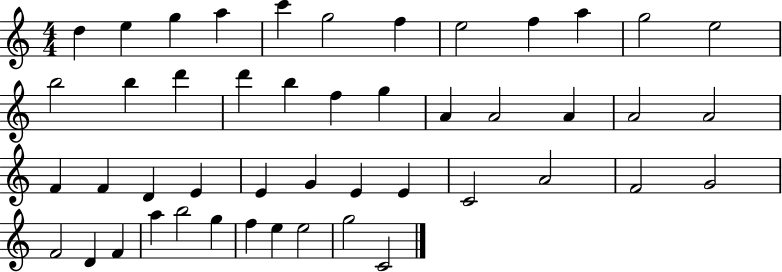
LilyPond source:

{
  \clef treble
  \numericTimeSignature
  \time 4/4
  \key c \major
  d''4 e''4 g''4 a''4 | c'''4 g''2 f''4 | e''2 f''4 a''4 | g''2 e''2 | \break b''2 b''4 d'''4 | d'''4 b''4 f''4 g''4 | a'4 a'2 a'4 | a'2 a'2 | \break f'4 f'4 d'4 e'4 | e'4 g'4 e'4 e'4 | c'2 a'2 | f'2 g'2 | \break f'2 d'4 f'4 | a''4 b''2 g''4 | f''4 e''4 e''2 | g''2 c'2 | \break \bar "|."
}